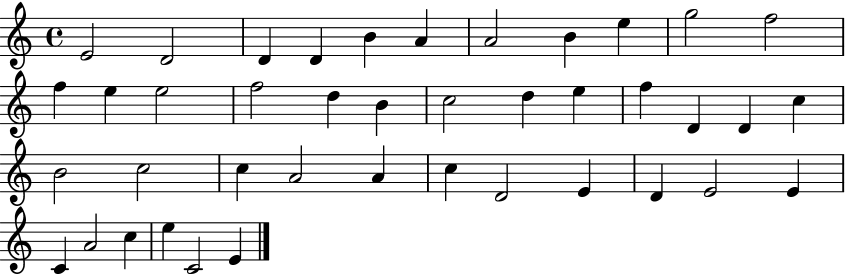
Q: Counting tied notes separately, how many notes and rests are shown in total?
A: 41